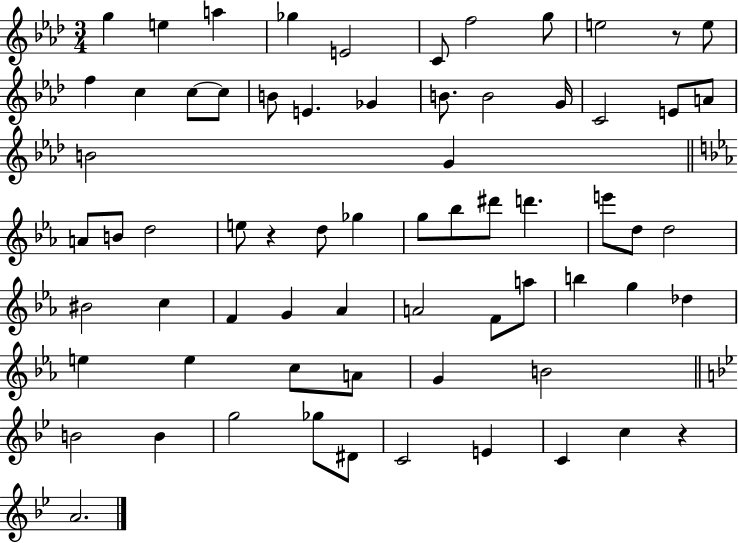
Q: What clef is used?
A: treble